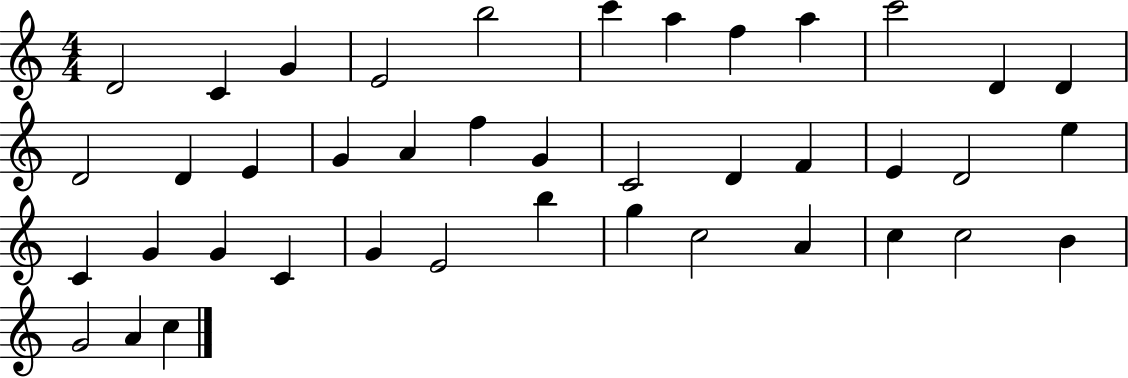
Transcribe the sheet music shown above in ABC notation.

X:1
T:
M:4/4
L:1/8
K:C
D4 C2 G2 | E4 b4 | c'2 a2 f2 a2 | c'4 D2 D2 |
D4 D2 E2 | G2 A2 f2 G2 | C4 D2 F2 | E2 D4 e2 |
C2 G2 G2 C2 | G2 E4 b2 | g2 c4 A2 | c2 c4 B2 |
G4 A2 c2 |]